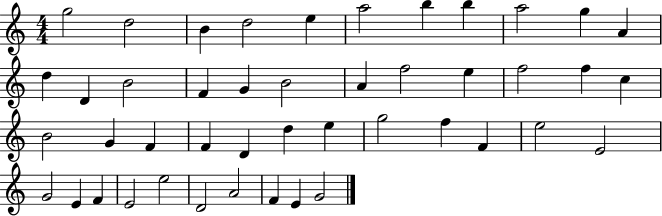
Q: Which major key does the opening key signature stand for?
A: C major